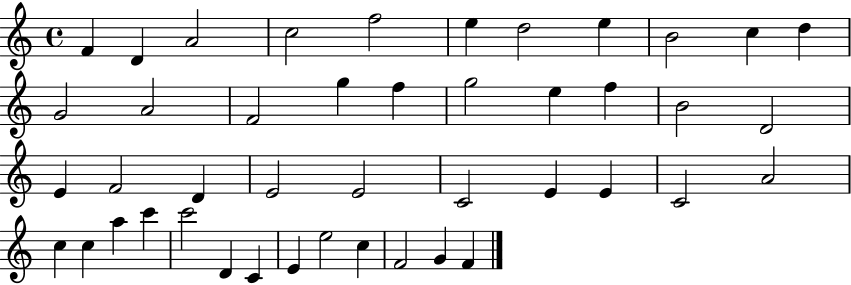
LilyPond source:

{
  \clef treble
  \time 4/4
  \defaultTimeSignature
  \key c \major
  f'4 d'4 a'2 | c''2 f''2 | e''4 d''2 e''4 | b'2 c''4 d''4 | \break g'2 a'2 | f'2 g''4 f''4 | g''2 e''4 f''4 | b'2 d'2 | \break e'4 f'2 d'4 | e'2 e'2 | c'2 e'4 e'4 | c'2 a'2 | \break c''4 c''4 a''4 c'''4 | c'''2 d'4 c'4 | e'4 e''2 c''4 | f'2 g'4 f'4 | \break \bar "|."
}